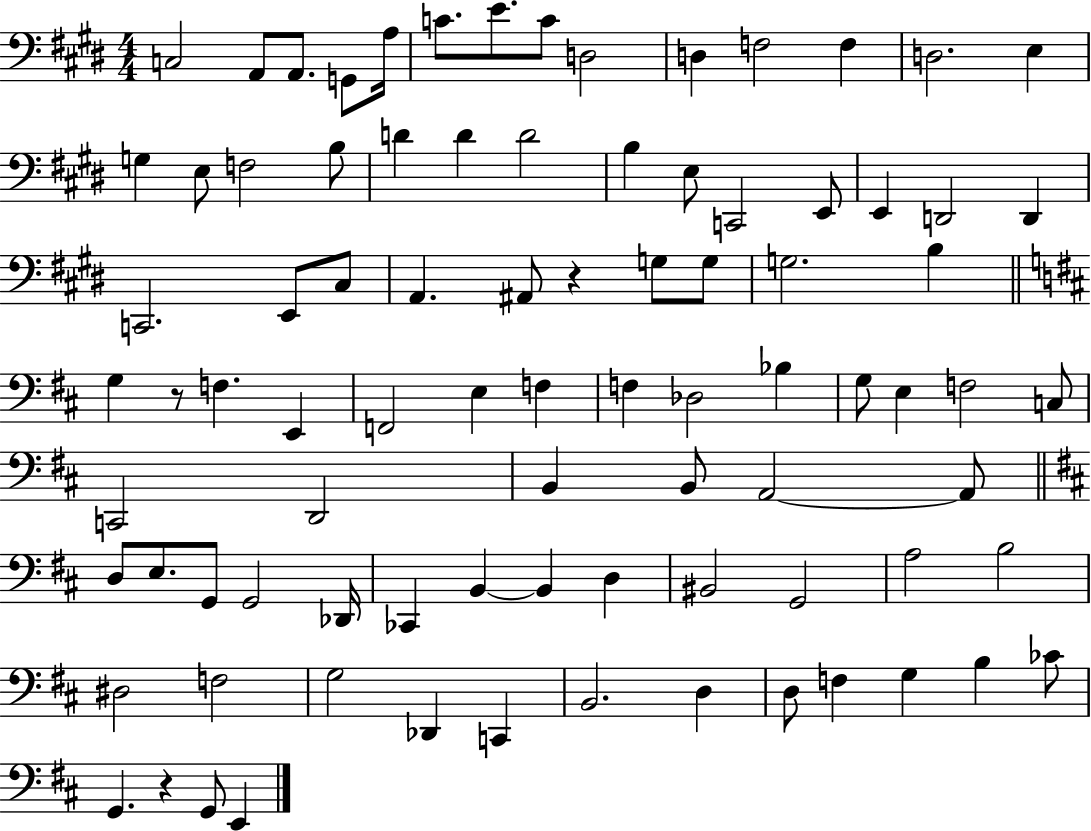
{
  \clef bass
  \numericTimeSignature
  \time 4/4
  \key e \major
  c2 a,8 a,8. g,8 a16 | c'8. e'8. c'8 d2 | d4 f2 f4 | d2. e4 | \break g4 e8 f2 b8 | d'4 d'4 d'2 | b4 e8 c,2 e,8 | e,4 d,2 d,4 | \break c,2. e,8 cis8 | a,4. ais,8 r4 g8 g8 | g2. b4 | \bar "||" \break \key b \minor g4 r8 f4. e,4 | f,2 e4 f4 | f4 des2 bes4 | g8 e4 f2 c8 | \break c,2 d,2 | b,4 b,8 a,2~ a,8 | \bar "||" \break \key d \major d8 e8. g,8 g,2 des,16 | ces,4 b,4~ b,4 d4 | bis,2 g,2 | a2 b2 | \break dis2 f2 | g2 des,4 c,4 | b,2. d4 | d8 f4 g4 b4 ces'8 | \break g,4. r4 g,8 e,4 | \bar "|."
}